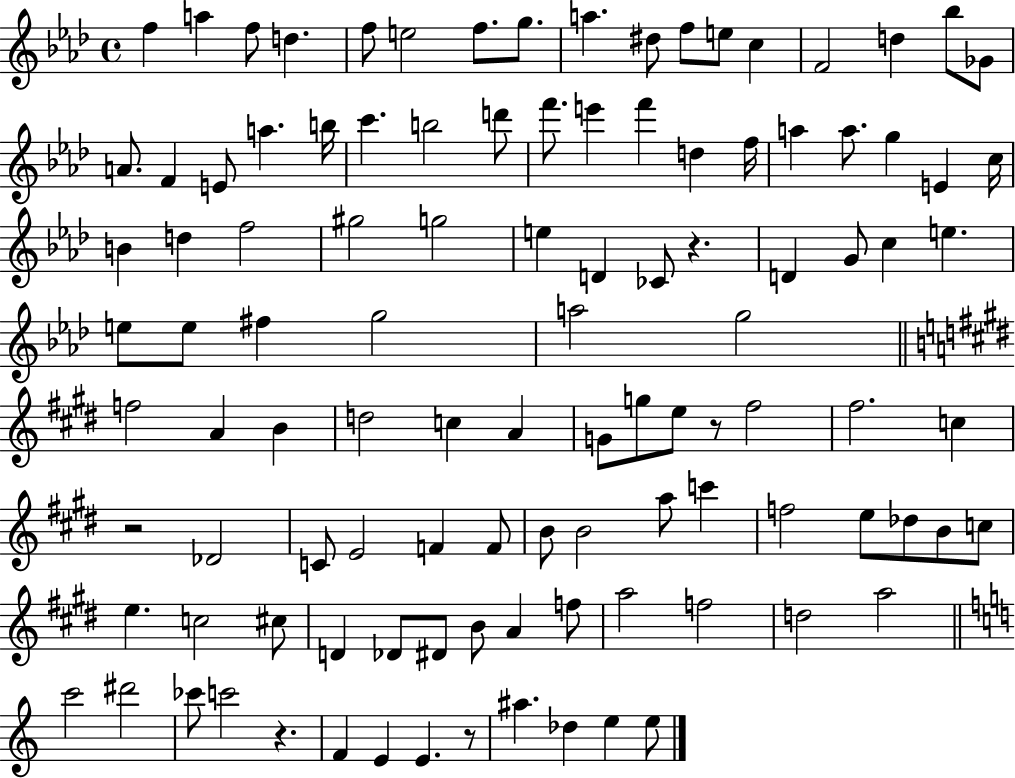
F5/q A5/q F5/e D5/q. F5/e E5/h F5/e. G5/e. A5/q. D#5/e F5/e E5/e C5/q F4/h D5/q Bb5/e Gb4/e A4/e. F4/q E4/e A5/q. B5/s C6/q. B5/h D6/e F6/e. E6/q F6/q D5/q F5/s A5/q A5/e. G5/q E4/q C5/s B4/q D5/q F5/h G#5/h G5/h E5/q D4/q Cb4/e R/q. D4/q G4/e C5/q E5/q. E5/e E5/e F#5/q G5/h A5/h G5/h F5/h A4/q B4/q D5/h C5/q A4/q G4/e G5/e E5/e R/e F#5/h F#5/h. C5/q R/h Db4/h C4/e E4/h F4/q F4/e B4/e B4/h A5/e C6/q F5/h E5/e Db5/e B4/e C5/e E5/q. C5/h C#5/e D4/q Db4/e D#4/e B4/e A4/q F5/e A5/h F5/h D5/h A5/h C6/h D#6/h Cb6/e C6/h R/q. F4/q E4/q E4/q. R/e A#5/q. Db5/q E5/q E5/e